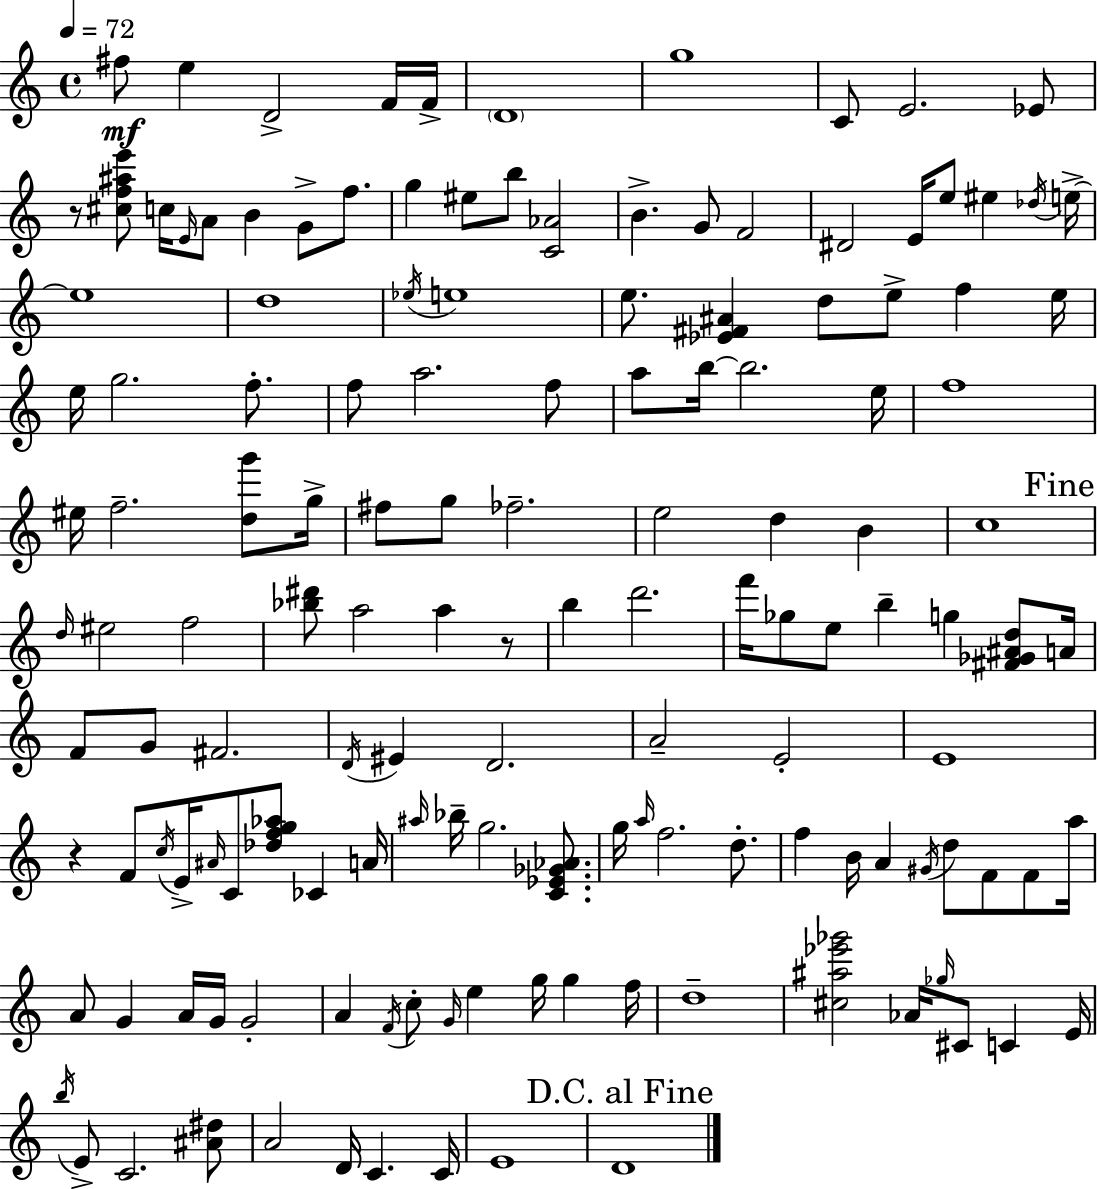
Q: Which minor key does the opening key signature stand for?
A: A minor